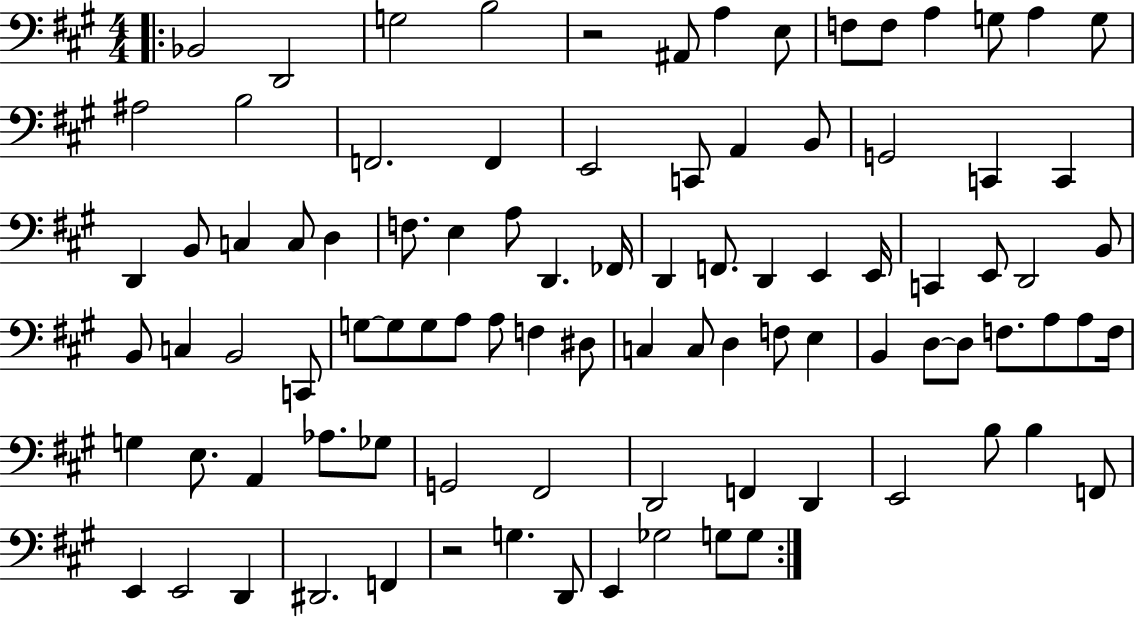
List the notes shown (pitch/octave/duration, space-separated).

Bb2/h D2/h G3/h B3/h R/h A#2/e A3/q E3/e F3/e F3/e A3/q G3/e A3/q G3/e A#3/h B3/h F2/h. F2/q E2/h C2/e A2/q B2/e G2/h C2/q C2/q D2/q B2/e C3/q C3/e D3/q F3/e. E3/q A3/e D2/q. Fb2/s D2/q F2/e. D2/q E2/q E2/s C2/q E2/e D2/h B2/e B2/e C3/q B2/h C2/e G3/e G3/e G3/e A3/e A3/e F3/q D#3/e C3/q C3/e D3/q F3/e E3/q B2/q D3/e D3/e F3/e. A3/e A3/e F3/s G3/q E3/e. A2/q Ab3/e. Gb3/e G2/h F#2/h D2/h F2/q D2/q E2/h B3/e B3/q F2/e E2/q E2/h D2/q D#2/h. F2/q R/h G3/q. D2/e E2/q Gb3/h G3/e G3/e